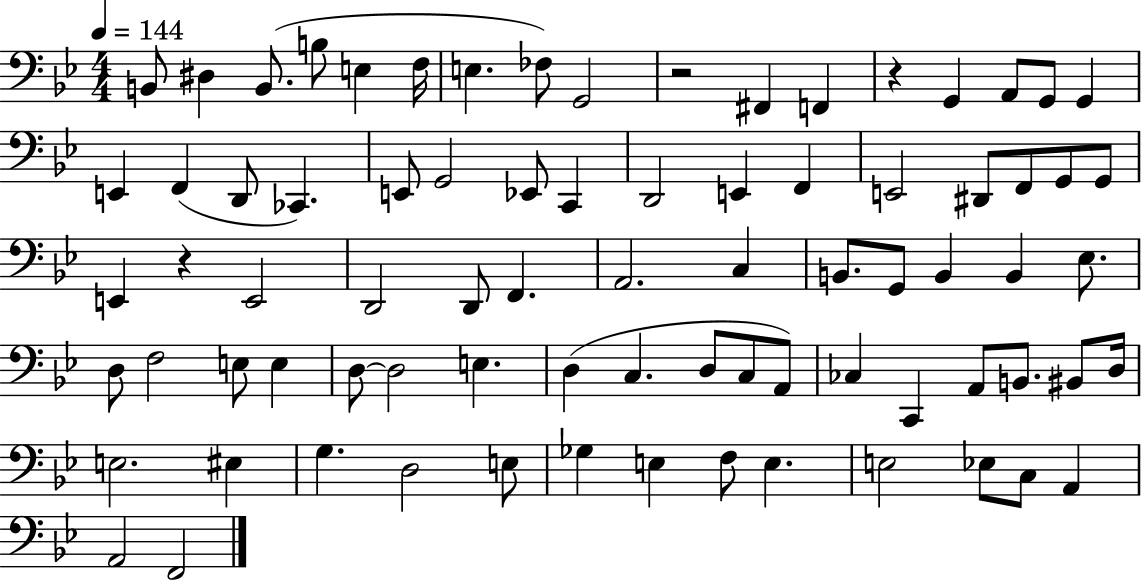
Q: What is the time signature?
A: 4/4